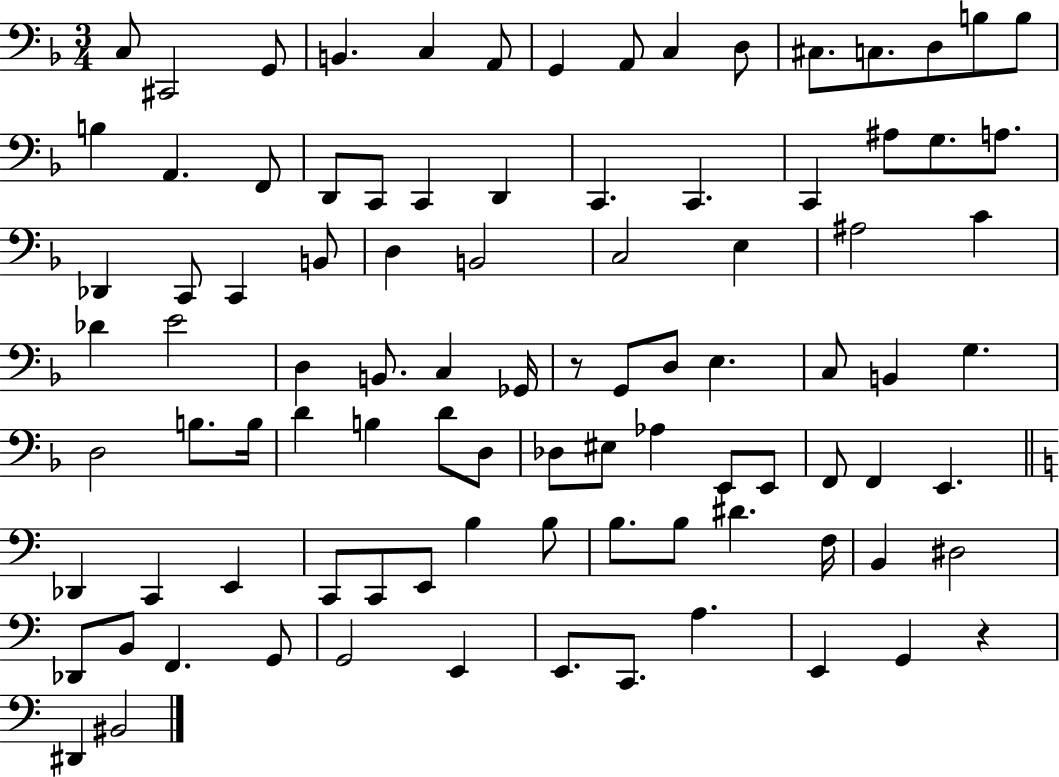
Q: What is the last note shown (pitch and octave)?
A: B#2